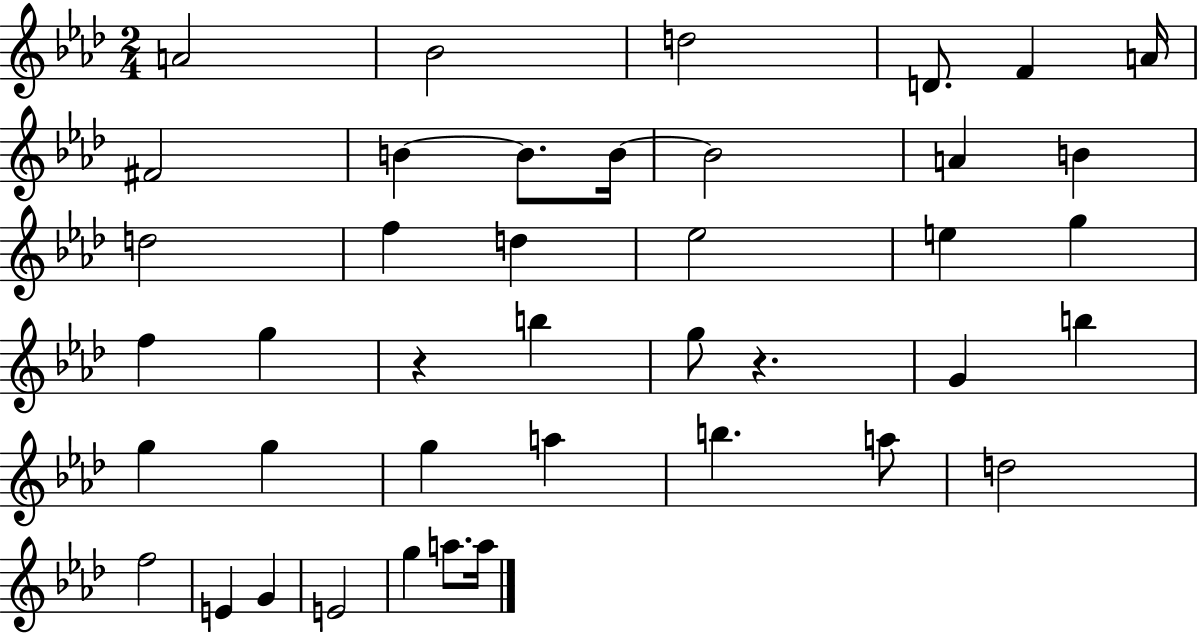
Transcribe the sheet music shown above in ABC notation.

X:1
T:
M:2/4
L:1/8
K:Ab
=A4 | B4 | =d4 | =D3/2 F2 =A/2 |
^F4 | =B2- =B3/2 =B/2- | =B4 | =A2 =B2 |
=d4 | f2 =d2 | e4 | =e2 g2 |
f2 g2 | z2 =b2 | g z3 | G2 =b2 |
g2 g2 | g2 =a2 | =b3 =a | =d4 |
f4 | =E2 G2 | =E4 | g2 =a3/2 =a/2 |]